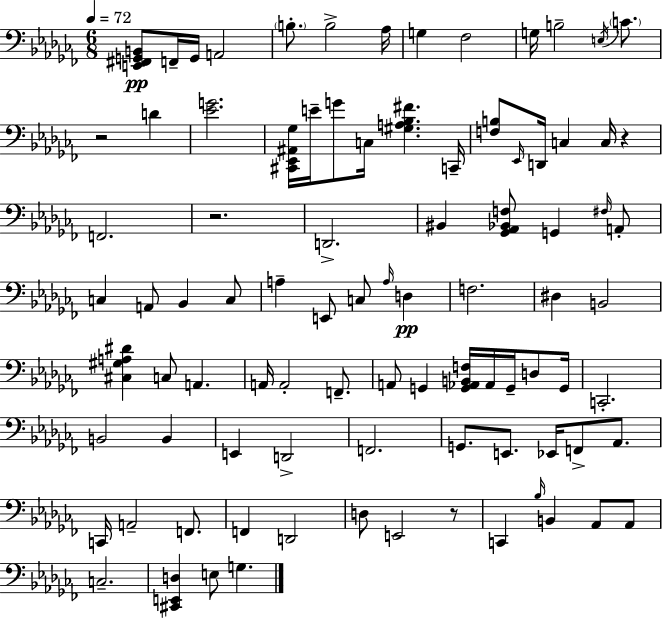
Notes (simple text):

[E2,F#2,G2,B2]/e F2/s G2/s A2/h B3/e. B3/h Ab3/s G3/q Fb3/h G3/s B3/h {E3/s} C4/e. R/h D4/q [Eb4,G4]/h. [C#2,Eb2,A#2,Gb3]/s E4/s G4/e C3/s [G#3,A3,Bb3,F#4]/q. C2/s [F3,B3]/e {Eb2/s} D2/s C3/q C3/s R/q F2/h. R/h. D2/h. B#2/q [Gb2,Ab2,Bb2,F3]/e G2/q {F#3/s} A2/e C3/q A2/e Bb2/q C3/e A3/q E2/e C3/e {A3/s} D3/q F3/h. D#3/q B2/h [C#3,G#3,A3,D#4]/q C3/e A2/q. A2/s A2/h F2/e. A2/e G2/q [G2,Ab2,B2,F3]/s Ab2/s G2/s D3/e G2/s C2/h. B2/h B2/q E2/q D2/h F2/h. G2/e. E2/e. Eb2/s F2/e Ab2/e. C2/s A2/h F2/e. F2/q D2/h D3/e E2/h R/e C2/q {Bb3/s} B2/q Ab2/e Ab2/e C3/h. [C#2,E2,D3]/q E3/e G3/q.